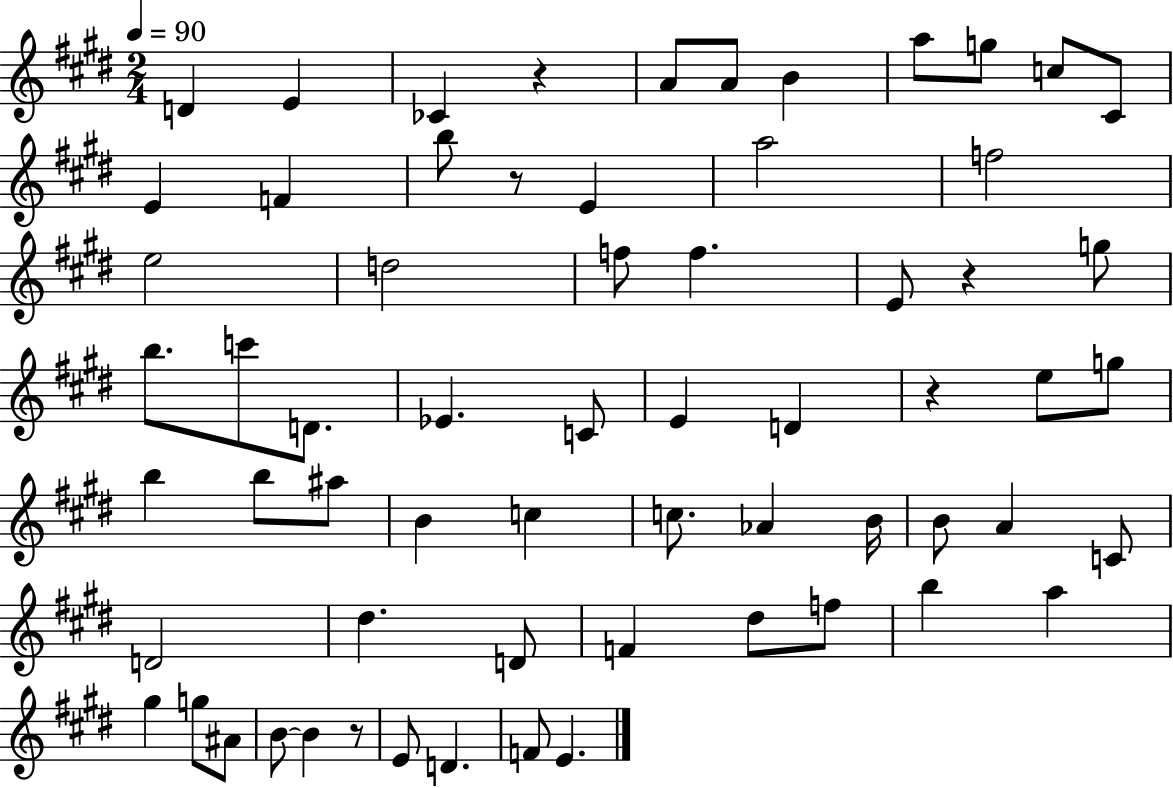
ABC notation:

X:1
T:
M:2/4
L:1/8
Q:1/4=90
K:E
=D2 E2 | _C2 z2 | A A B2 | a =g =c ^C |
E2 =F2 | b z E2 | a4 | =f4 |
e4 | =d4 | =f =f3 | E z2 =g |
b3/2 =c' =D3/2 | _E3 =C | E2 =D2 | z2 e =g |
b2 b ^a | B2 =c2 | =c3/2 _A2 B/2 | B A2 =C |
=D4 | d3 =D | =F2 d =f | b2 a2 |
g2 =g ^A | B- B2 z | E =D3 | =F E3 |]